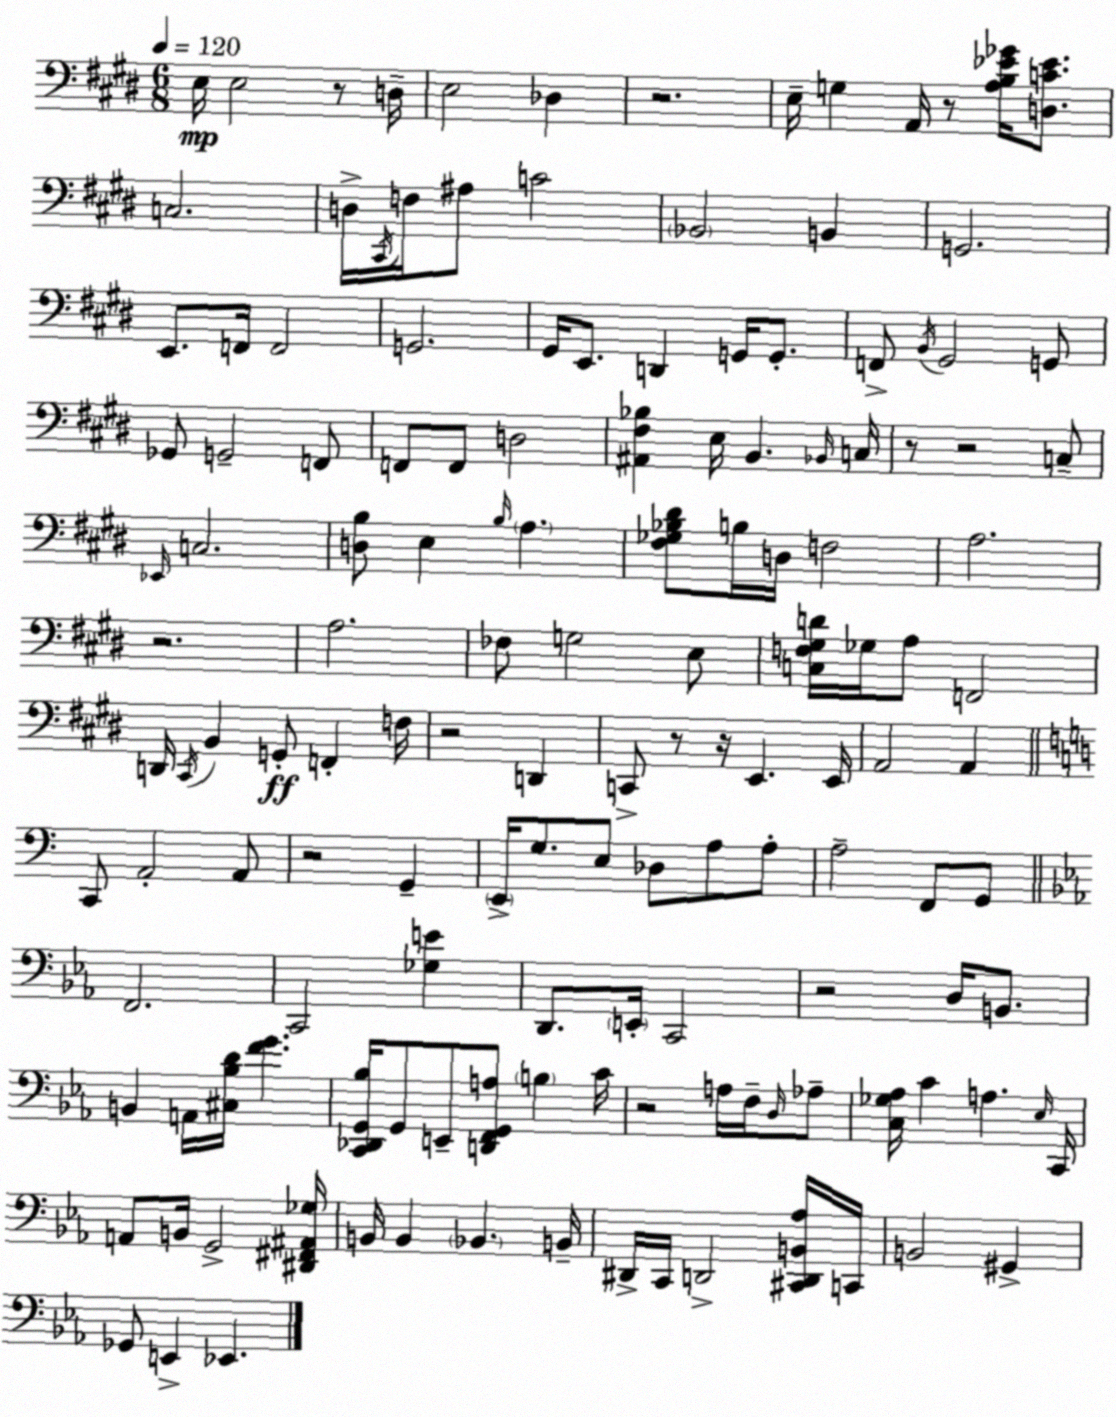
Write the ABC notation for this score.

X:1
T:
M:6/8
L:1/8
Q:1/4=120
K:E clef=bass
!mp!E,/2 E,4 z !tenuto!=D,/2 | E,4 _D,2 | z6 | !tenuto!E,/2 =G,2 A,,/2 z [A,B,_E_G]/2 [=D,=C_E]3/2 |
=C,6 | !accent!=D,/2 {/C,,/2} =F,/2 ^A, =C4 | _B,,4 =B,,2 | =G,,6 |
E,,3/2 =F,,/2 =F,,4 | =G,,6 | G,,/2 E,,3/2 =D,,2 =G,,/2 .=G,,3/2 | !accent!=F,, {/B,,/2} G,,4 =G,, |
_G,, !tenuto!=G,,4 =F,, | =F,, =F,, =D,4 | [^A,,F,_B,]2 E,/2 =B,,3 {_B,,/2} =C,/2 | z z4 !tenuto!=C, |
{_E,,/2} =C,6 | [=D,B,] E,2 {B,/2} A,3 | [F,_G,_B,D] =B,/2 =D,/2 =F,4 | A,6 |
z6 | A,6 | _F, =G,4 E, | [=C,=F,G,=D]/2 _G,/2 A, =F,,4 |
=D,,/2 {/C,,/2} B,,2 !ff!.=G,, .=F,,2 =F,/2 | z4 =D,,2 | !accent!=C,, z z/2 E,,3 E,,/2 | A,,4 A,,2 ||
K:Am clef=bass
C,, .A,,4 A,, | z4 !tenuto!G,,2 | !accent!E,,/2 G,3/2 E, _D, A, .A, | !tenuto!A,4 F,, G,, ||
K:Cm clef=bass
F,,6 | C,,4 [_G,=E]2 | D,,3/2 .=E,,/2 C,,4 | z4 D,/2 =B,,3/2 |
=B,,2 =A,,/2 [^C,_B,D]/2 [FG]3 | [C,,_D,,G,,B,]/2 G,, !tenuto!=E,, [=D,,F,,G,,=A,] =B,2 C/2 | z4 =A,/2 !tenuto!F,/2 {D,/2} !tenuto!_A, | [C,_G,A,]/2 C2 =A,3 {E,/2} C,,/2 |
=A,, =B,,/2 !accent!G,,4 [^D,,^F,,^A,,_G,]/2 | =B,,/2 =B,,2 _B,,3 !tenuto!=B,,/2 | !accent!^D,,/2 C,,/2 !accent!=D,,4 [^C,,=D,,=B,,A,]/2 =C,,/2 | =B,,4 !accent!^G,,2 |
_G,, !accent!=E,,2 _E,,3 |]